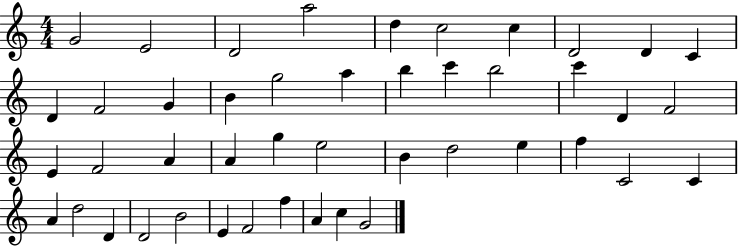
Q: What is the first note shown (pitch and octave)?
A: G4